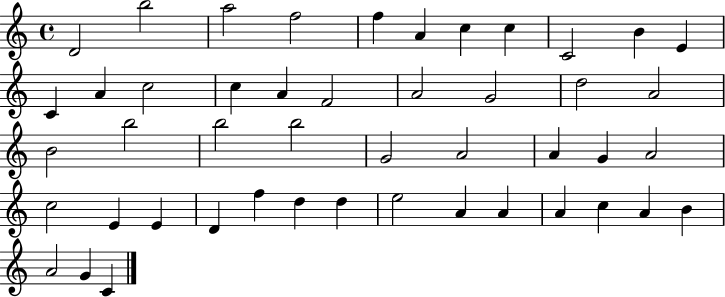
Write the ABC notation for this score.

X:1
T:
M:C
L:1/8
K:C
D4 b4 | a4 f4 | f2 A2 c2 c2 | C4 B2 E2 |
C2 A2 c4 | c2 A2 F4 | A4 G4 | d4 A4 |
B4 b4 | b4 b4 | G4 A4 | A2 G2 A4 |
c4 E2 E2 | D2 f2 d2 d2 | e4 A2 A2 | A2 c2 A2 B2 |
A4 G2 C2 |]